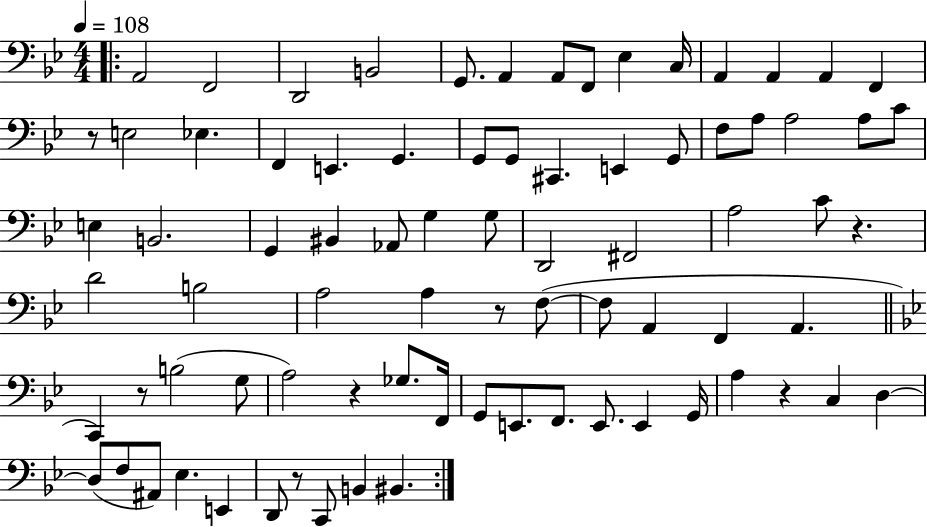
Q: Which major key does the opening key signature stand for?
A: Bb major